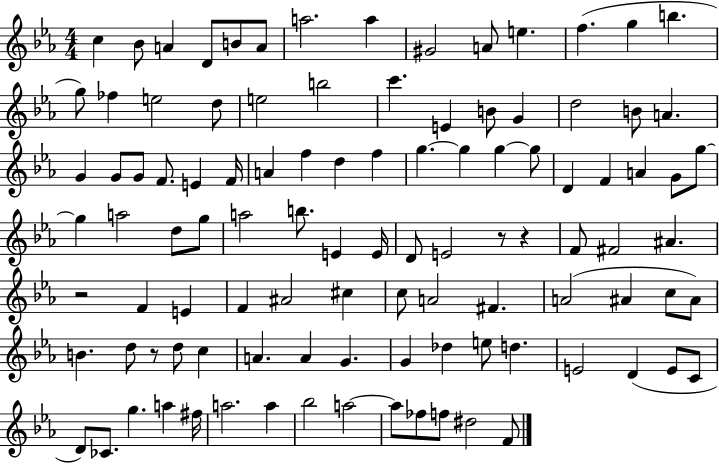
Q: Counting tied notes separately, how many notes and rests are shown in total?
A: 104